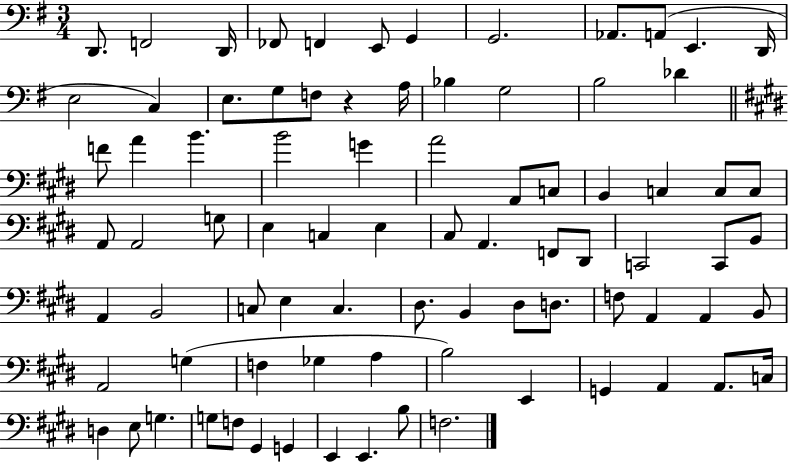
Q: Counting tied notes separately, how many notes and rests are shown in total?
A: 83